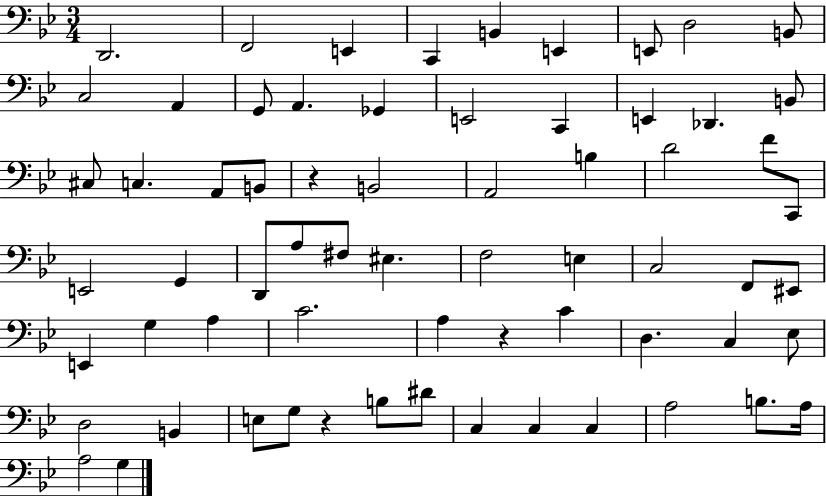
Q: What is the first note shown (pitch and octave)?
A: D2